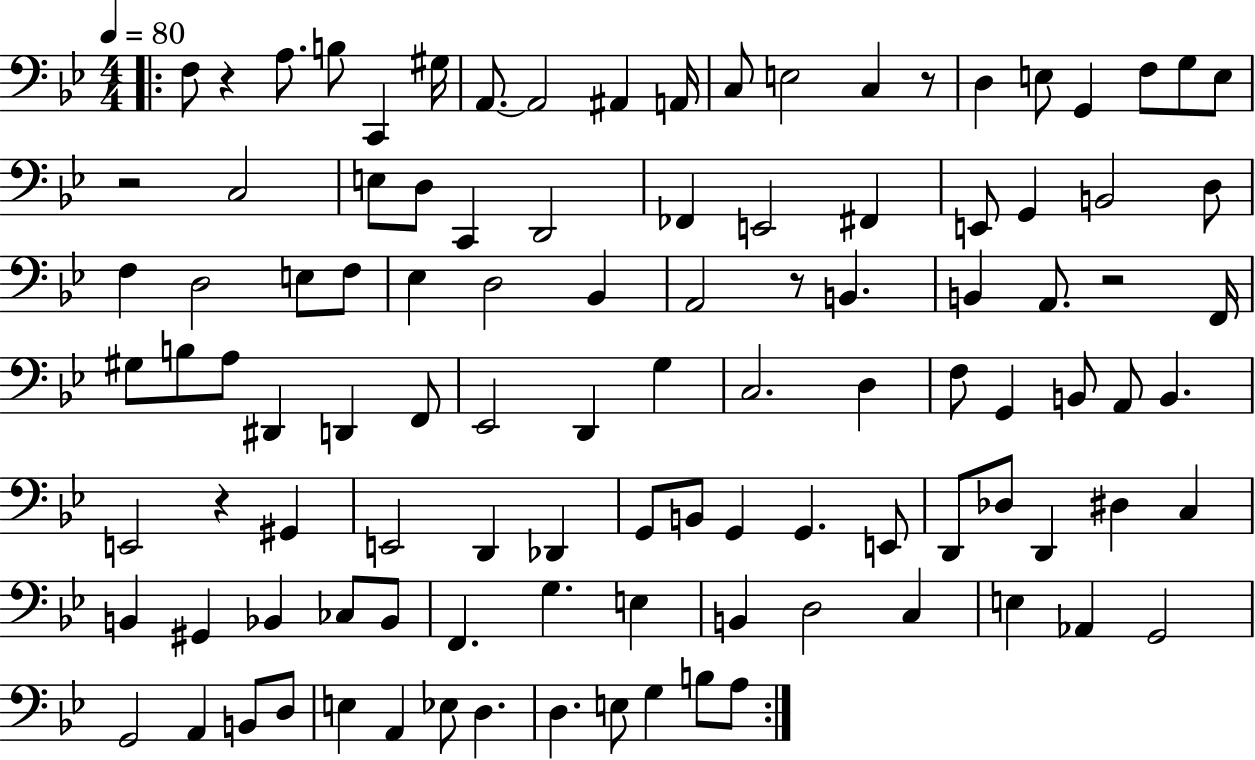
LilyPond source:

{
  \clef bass
  \numericTimeSignature
  \time 4/4
  \key bes \major
  \tempo 4 = 80
  \repeat volta 2 { \bar ".|:" f8 r4 a8. b8 c,4 gis16 | a,8.~ a,2 ais,4 a,16 | c8 e2 c4 r8 | d4 e8 g,4 f8 g8 e8 | \break r2 c2 | e8 d8 c,4 d,2 | fes,4 e,2 fis,4 | e,8 g,4 b,2 d8 | \break f4 d2 e8 f8 | ees4 d2 bes,4 | a,2 r8 b,4. | b,4 a,8. r2 f,16 | \break gis8 b8 a8 dis,4 d,4 f,8 | ees,2 d,4 g4 | c2. d4 | f8 g,4 b,8 a,8 b,4. | \break e,2 r4 gis,4 | e,2 d,4 des,4 | g,8 b,8 g,4 g,4. e,8 | d,8 des8 d,4 dis4 c4 | \break b,4 gis,4 bes,4 ces8 bes,8 | f,4. g4. e4 | b,4 d2 c4 | e4 aes,4 g,2 | \break g,2 a,4 b,8 d8 | e4 a,4 ees8 d4. | d4. e8 g4 b8 a8 | }
}